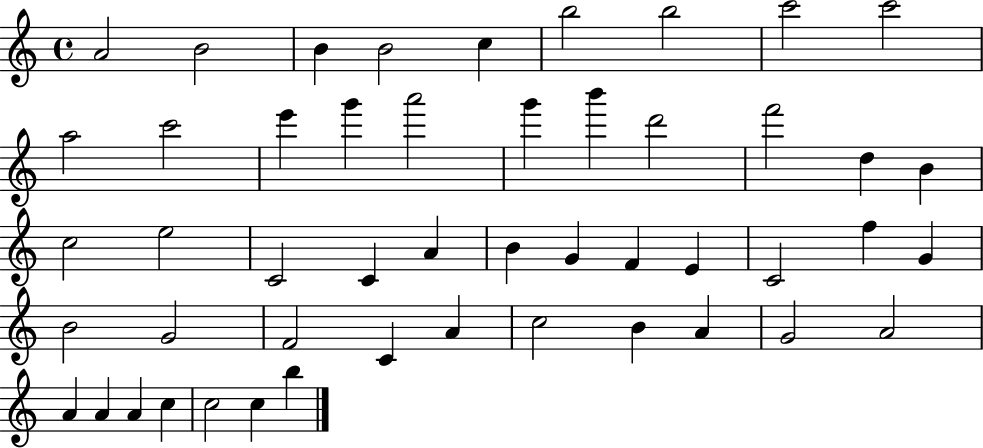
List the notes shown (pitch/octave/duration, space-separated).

A4/h B4/h B4/q B4/h C5/q B5/h B5/h C6/h C6/h A5/h C6/h E6/q G6/q A6/h G6/q B6/q D6/h F6/h D5/q B4/q C5/h E5/h C4/h C4/q A4/q B4/q G4/q F4/q E4/q C4/h F5/q G4/q B4/h G4/h F4/h C4/q A4/q C5/h B4/q A4/q G4/h A4/h A4/q A4/q A4/q C5/q C5/h C5/q B5/q